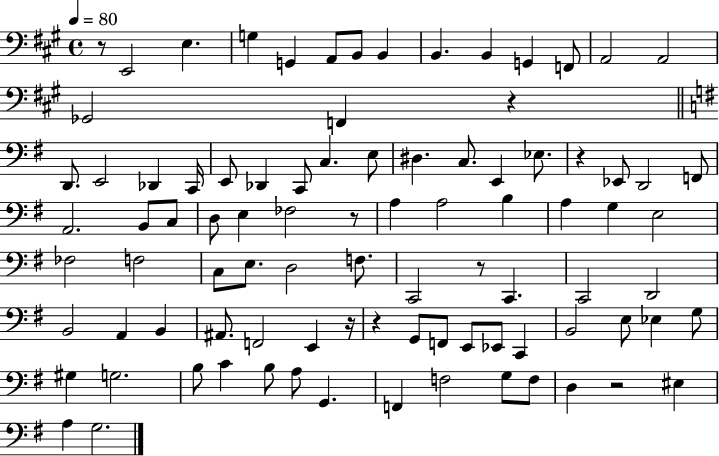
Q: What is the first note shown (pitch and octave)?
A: E2